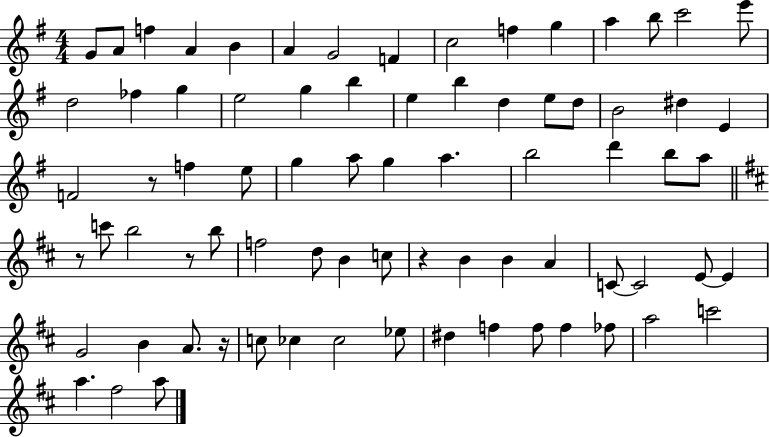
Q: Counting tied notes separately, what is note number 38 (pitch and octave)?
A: D6